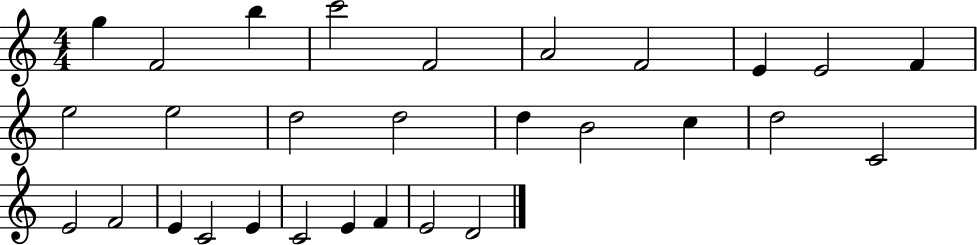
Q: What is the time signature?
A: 4/4